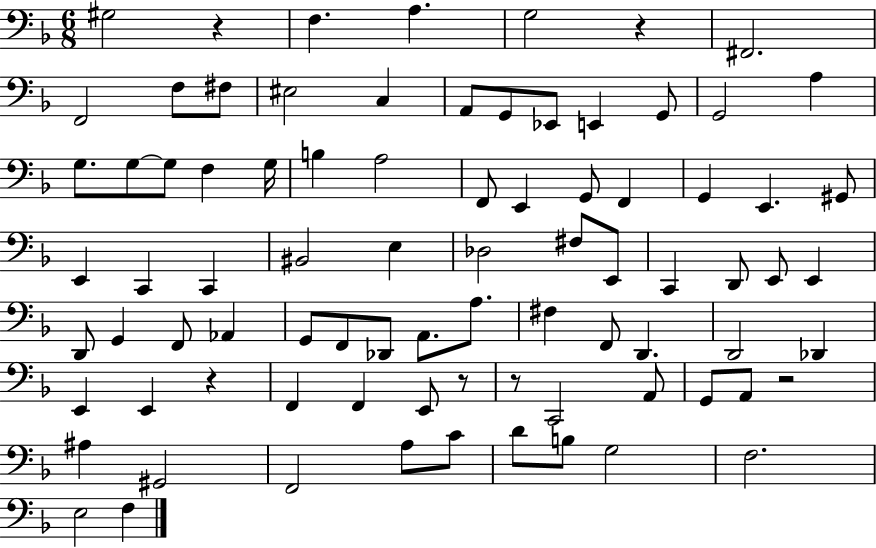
G#3/h R/q F3/q. A3/q. G3/h R/q F#2/h. F2/h F3/e F#3/e E#3/h C3/q A2/e G2/e Eb2/e E2/q G2/e G2/h A3/q G3/e. G3/e G3/e F3/q G3/s B3/q A3/h F2/e E2/q G2/e F2/q G2/q E2/q. G#2/e E2/q C2/q C2/q B#2/h E3/q Db3/h F#3/e E2/e C2/q D2/e E2/e E2/q D2/e G2/q F2/e Ab2/q G2/e F2/e Db2/e A2/e. A3/e. F#3/q F2/e D2/q. D2/h Db2/q E2/q E2/q R/q F2/q F2/q E2/e R/e R/e C2/h A2/e G2/e A2/e R/h A#3/q G#2/h F2/h A3/e C4/e D4/e B3/e G3/h F3/h. E3/h F3/q